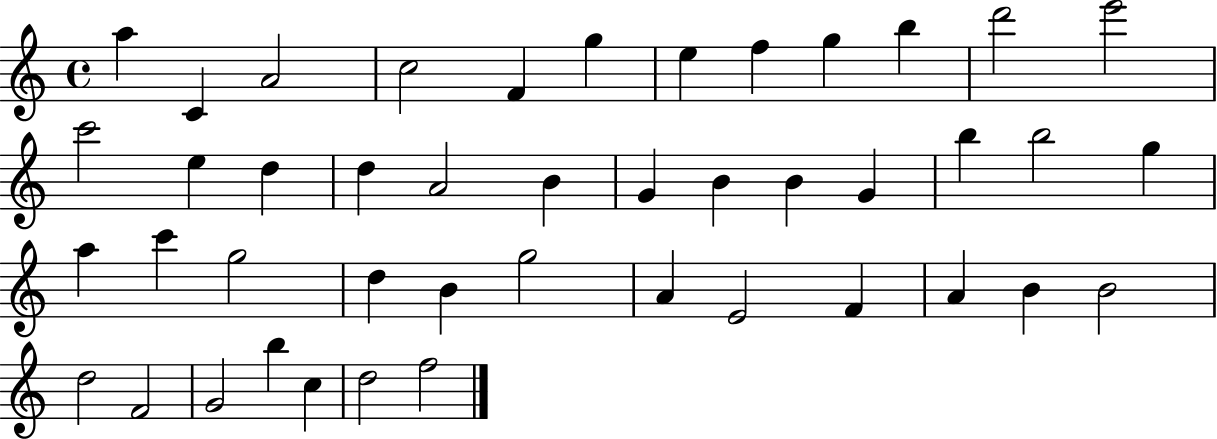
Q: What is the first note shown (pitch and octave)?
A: A5